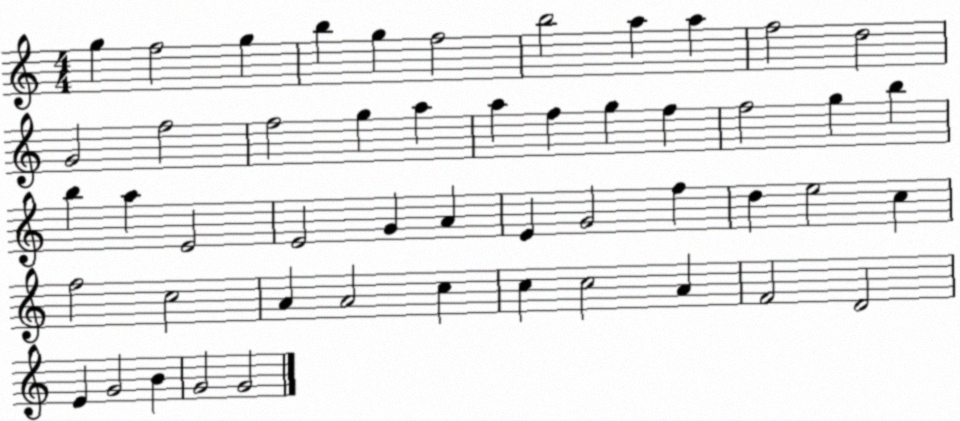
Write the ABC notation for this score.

X:1
T:
M:4/4
L:1/8
K:C
g2 f4 g2 | b2 g2 f4 | b4 a2 a2 | f4 d4 |
G4 f4 | f4 g2 a2 | a2 f2 g2 f2 | f4 g2 b2 |
b2 a2 E4 | E4 G2 A2 | E2 G4 f2 | d2 e4 c2 |
f4 c4 | A2 A4 c2 | c2 c4 A2 | F4 D4 |
E2 G4 B2 | G4 G4 |]